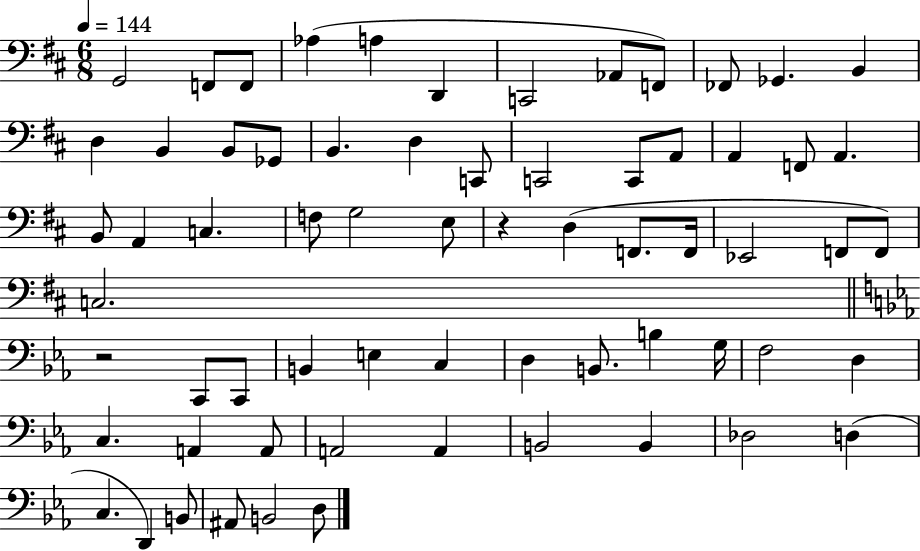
{
  \clef bass
  \numericTimeSignature
  \time 6/8
  \key d \major
  \tempo 4 = 144
  g,2 f,8 f,8 | aes4( a4 d,4 | c,2 aes,8 f,8) | fes,8 ges,4. b,4 | \break d4 b,4 b,8 ges,8 | b,4. d4 c,8 | c,2 c,8 a,8 | a,4 f,8 a,4. | \break b,8 a,4 c4. | f8 g2 e8 | r4 d4( f,8. f,16 | ees,2 f,8 f,8) | \break c2. | \bar "||" \break \key c \minor r2 c,8 c,8 | b,4 e4 c4 | d4 b,8. b4 g16 | f2 d4 | \break c4. a,4 a,8 | a,2 a,4 | b,2 b,4 | des2 d4( | \break c4. d,4) b,8 | ais,8 b,2 d8 | \bar "|."
}